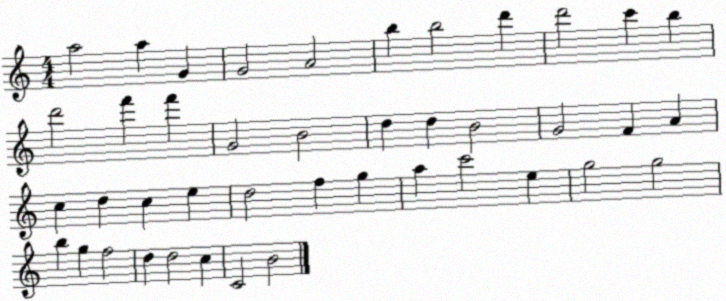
X:1
T:
M:4/4
L:1/8
K:C
a4 a2 G2 | G4 A4 | b2 b4 d'2 | d'4 c'2 b2 |
d'4 f'2 f'2 | G4 B4 | d2 d2 B4 | G4 F2 A2 |
c2 d2 c2 e2 | d4 f2 g2 | a2 c'4 e2 | g4 g4 |
b2 g2 f4 | d2 d4 c2 | C4 B4 |]